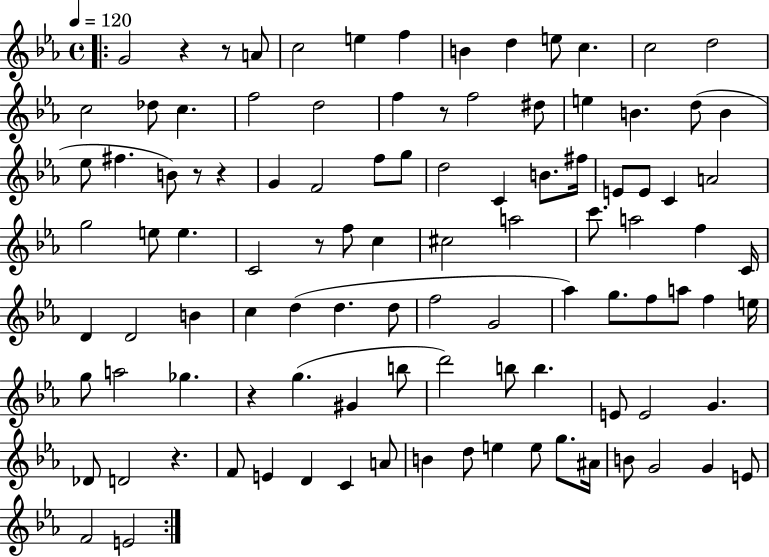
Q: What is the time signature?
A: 4/4